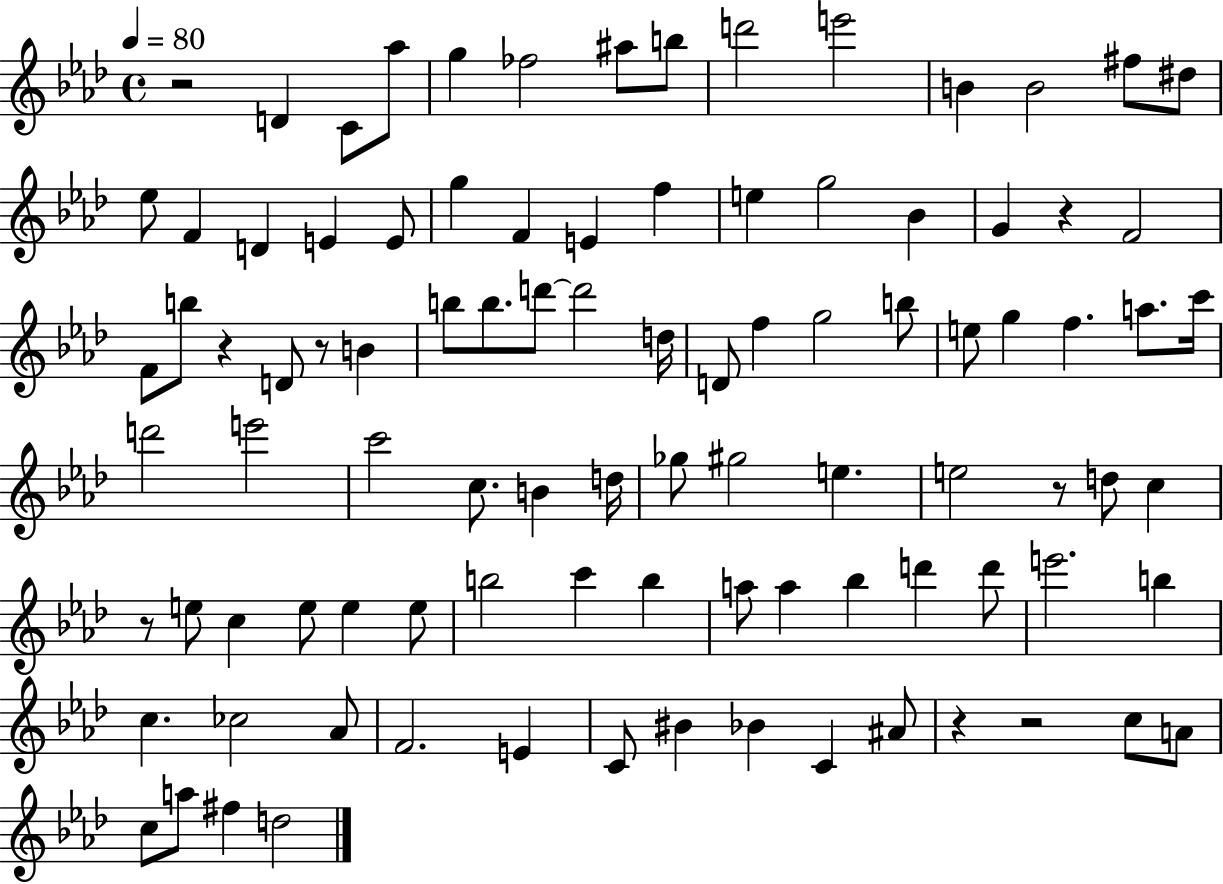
{
  \clef treble
  \time 4/4
  \defaultTimeSignature
  \key aes \major
  \tempo 4 = 80
  r2 d'4 c'8 aes''8 | g''4 fes''2 ais''8 b''8 | d'''2 e'''2 | b'4 b'2 fis''8 dis''8 | \break ees''8 f'4 d'4 e'4 e'8 | g''4 f'4 e'4 f''4 | e''4 g''2 bes'4 | g'4 r4 f'2 | \break f'8 b''8 r4 d'8 r8 b'4 | b''8 b''8. d'''8~ d'''2 d''16 | d'8 f''4 g''2 b''8 | e''8 g''4 f''4. a''8. c'''16 | \break d'''2 e'''2 | c'''2 c''8. b'4 d''16 | ges''8 gis''2 e''4. | e''2 r8 d''8 c''4 | \break r8 e''8 c''4 e''8 e''4 e''8 | b''2 c'''4 b''4 | a''8 a''4 bes''4 d'''4 d'''8 | e'''2. b''4 | \break c''4. ces''2 aes'8 | f'2. e'4 | c'8 bis'4 bes'4 c'4 ais'8 | r4 r2 c''8 a'8 | \break c''8 a''8 fis''4 d''2 | \bar "|."
}